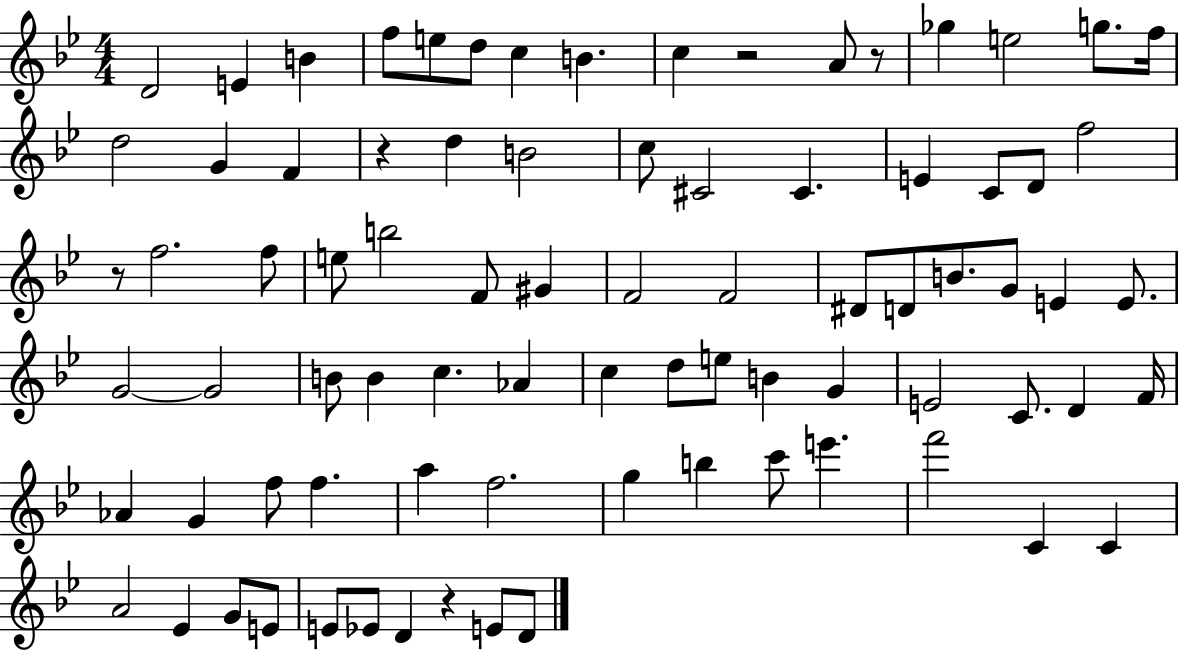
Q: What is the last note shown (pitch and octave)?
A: D4